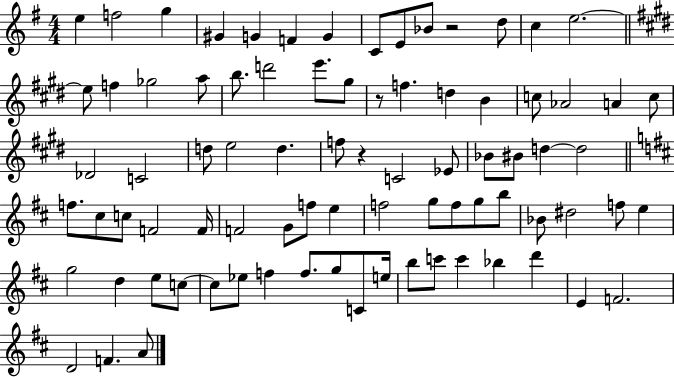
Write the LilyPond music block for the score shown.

{
  \clef treble
  \numericTimeSignature
  \time 4/4
  \key g \major
  e''4 f''2 g''4 | gis'4 g'4 f'4 g'4 | c'8 e'8 bes'8 r2 d''8 | c''4 e''2.~ | \break \bar "||" \break \key e \major e''8 f''4 ges''2 a''8 | b''8. d'''2 e'''8. gis''8 | r8 f''4. d''4 b'4 | c''8 aes'2 a'4 c''8 | \break des'2 c'2 | d''8 e''2 d''4. | f''8 r4 c'2 ees'8 | bes'8 bis'8 d''4~ d''2 | \break \bar "||" \break \key d \major f''8. cis''8 c''8 f'2 f'16 | f'2 g'8 f''8 e''4 | f''2 g''8 f''8 g''8 b''8 | bes'8 dis''2 f''8 e''4 | \break g''2 d''4 e''8 c''8~ | c''8 ees''8 f''4 f''8. g''8 c'8 e''16 | b''8 c'''8 c'''4 bes''4 d'''4 | e'4 f'2. | \break d'2 f'4. a'8 | \bar "|."
}